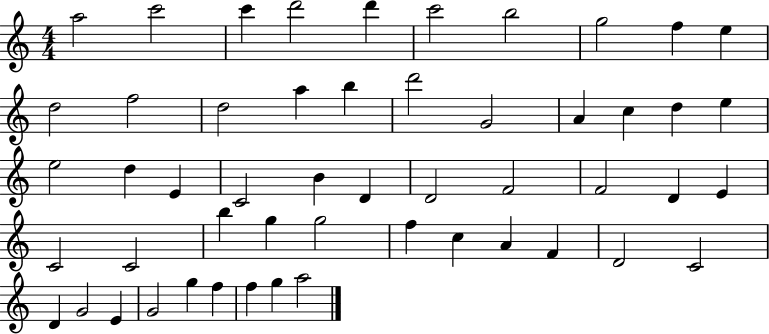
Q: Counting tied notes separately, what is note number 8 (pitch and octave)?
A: G5